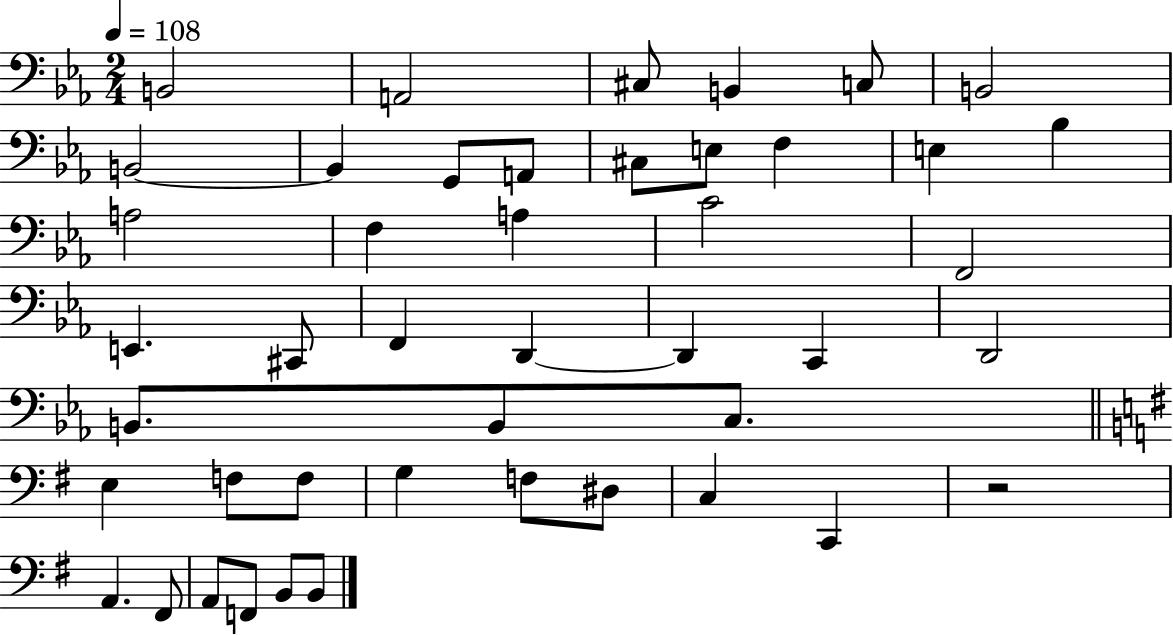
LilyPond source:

{
  \clef bass
  \numericTimeSignature
  \time 2/4
  \key ees \major
  \tempo 4 = 108
  b,2 | a,2 | cis8 b,4 c8 | b,2 | \break b,2~ | b,4 g,8 a,8 | cis8 e8 f4 | e4 bes4 | \break a2 | f4 a4 | c'2 | f,2 | \break e,4. cis,8 | f,4 d,4~ | d,4 c,4 | d,2 | \break b,8. b,8 c8. | \bar "||" \break \key e \minor e4 f8 f8 | g4 f8 dis8 | c4 c,4 | r2 | \break a,4. fis,8 | a,8 f,8 b,8 b,8 | \bar "|."
}